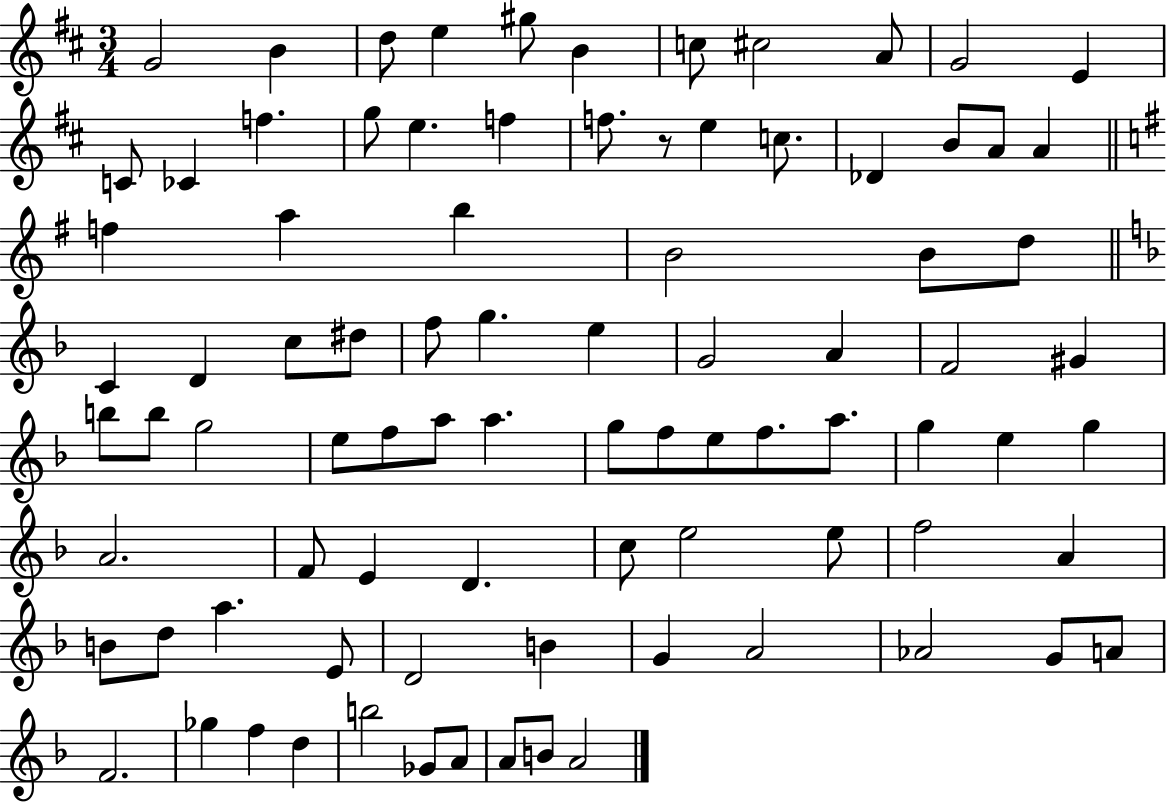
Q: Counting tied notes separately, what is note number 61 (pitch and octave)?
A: C5